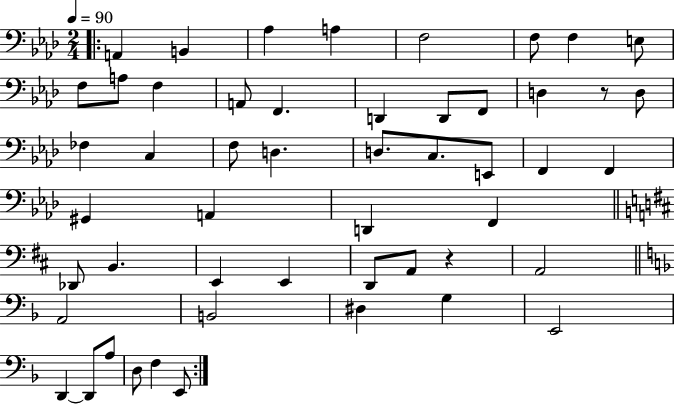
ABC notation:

X:1
T:
M:2/4
L:1/8
Q:1/4=90
K:Ab clef=bass
|: =A,,2 =B,,2 | A,2 =A,2 | F,4 | F, F,2 =E, |
F, =A, F,2 | =A,, F,,3 | =D,,2 =D,, F,, | =D,2 z =D, |
_F,2 C,2 | F, =D,3 | =D,3/2 C,3/2 =E,, | F,,2 F,,2 |
^G,,2 =A,,2 | =D,,2 F,,2 ||
K:D clef=bass
_D,, B,,3 | E,,2 E,,2 | D,, A,, z2 | A,,4 ||
K:Dm clef=bass
A,,4 | =B,,4 | ^D,2 G,2 | E,,4 |
D,,2- D,, A, | D, F,2 E,, :|